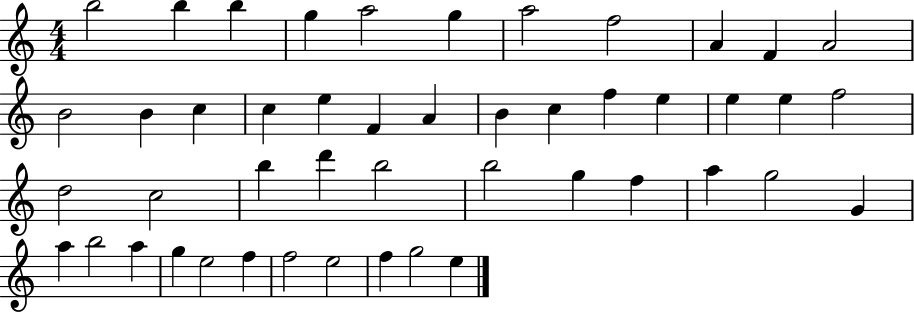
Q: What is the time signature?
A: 4/4